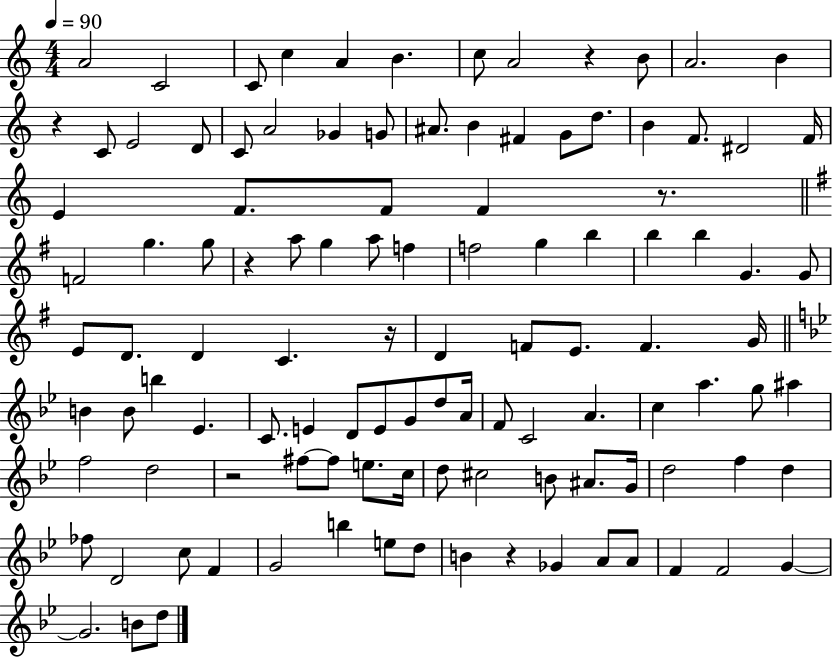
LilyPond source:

{
  \clef treble
  \numericTimeSignature
  \time 4/4
  \key c \major
  \tempo 4 = 90
  a'2 c'2 | c'8 c''4 a'4 b'4. | c''8 a'2 r4 b'8 | a'2. b'4 | \break r4 c'8 e'2 d'8 | c'8 a'2 ges'4 g'8 | ais'8. b'4 fis'4 g'8 d''8. | b'4 f'8. dis'2 f'16 | \break e'4 f'8. f'8 f'4 r8. | \bar "||" \break \key e \minor f'2 g''4. g''8 | r4 a''8 g''4 a''8 f''4 | f''2 g''4 b''4 | b''4 b''4 g'4. g'8 | \break e'8 d'8. d'4 c'4. r16 | d'4 f'8 e'8. f'4. g'16 | \bar "||" \break \key g \minor b'4 b'8 b''4 ees'4. | c'8. e'4 d'8 e'8 g'8 d''8 a'16 | f'8 c'2 a'4. | c''4 a''4. g''8 ais''4 | \break f''2 d''2 | r2 fis''8~ fis''8 e''8. c''16 | d''8 cis''2 b'8 ais'8. g'16 | d''2 f''4 d''4 | \break fes''8 d'2 c''8 f'4 | g'2 b''4 e''8 d''8 | b'4 r4 ges'4 a'8 a'8 | f'4 f'2 g'4~ | \break g'2. b'8 d''8 | \bar "|."
}